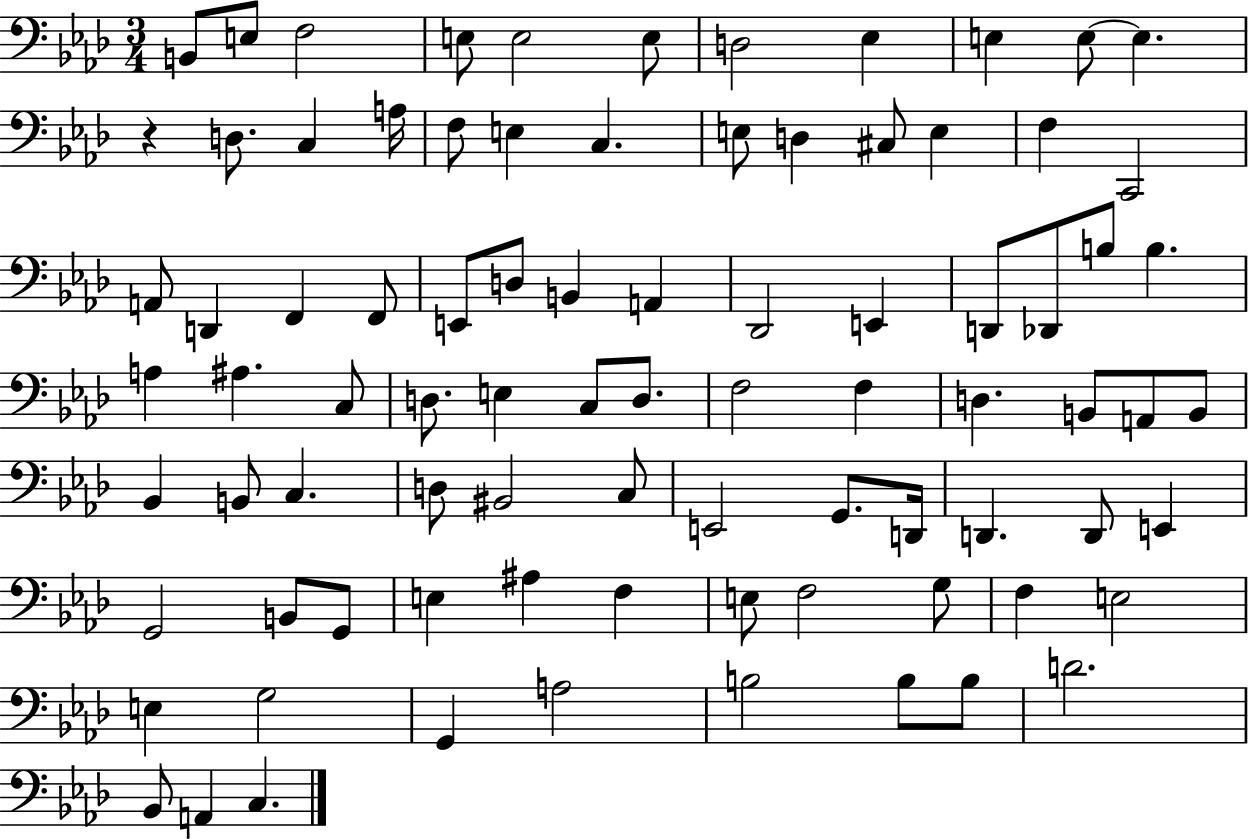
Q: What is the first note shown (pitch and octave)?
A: B2